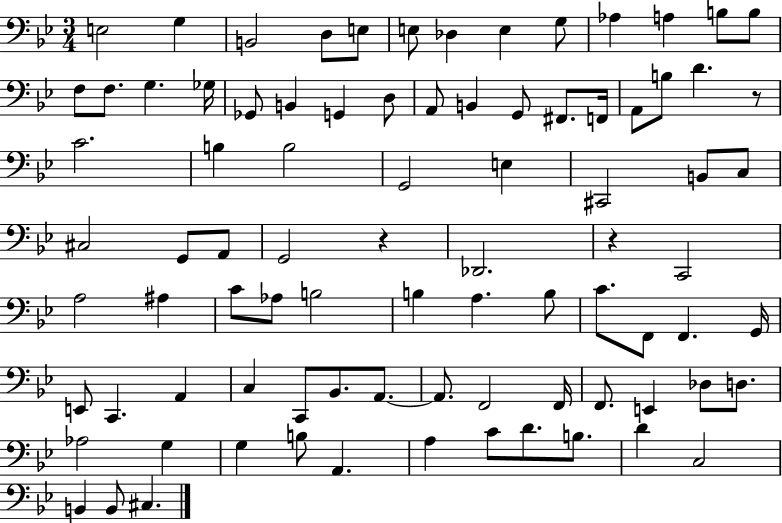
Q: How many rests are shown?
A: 3